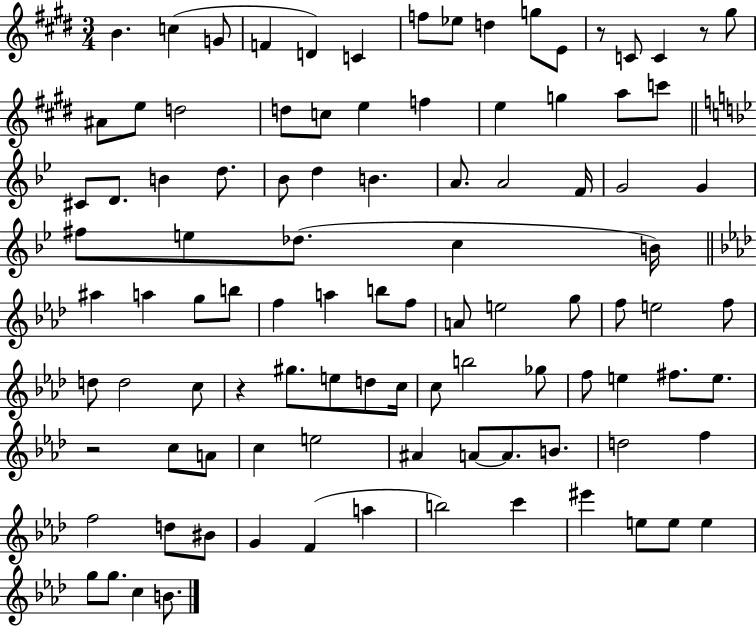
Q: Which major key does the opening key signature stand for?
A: E major